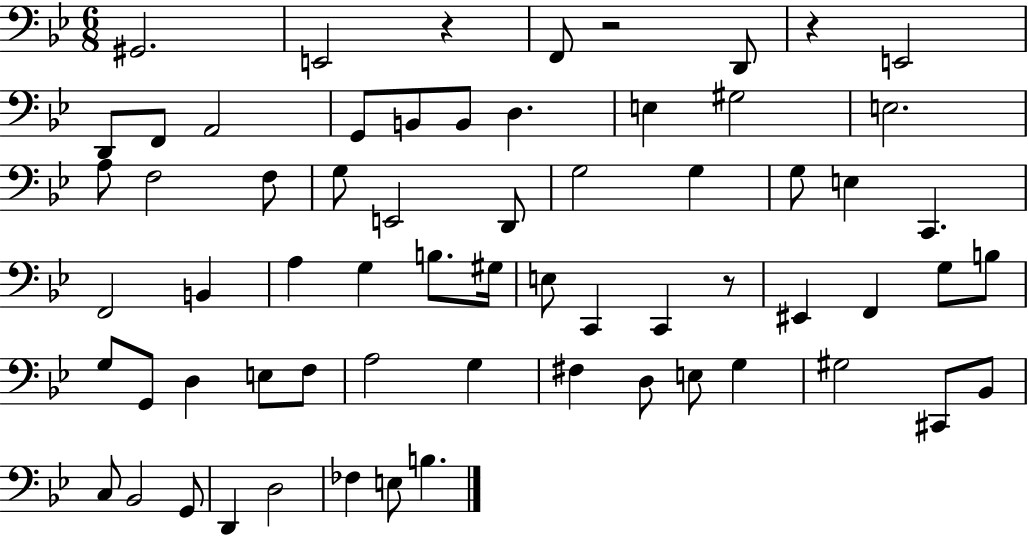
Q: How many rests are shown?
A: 4